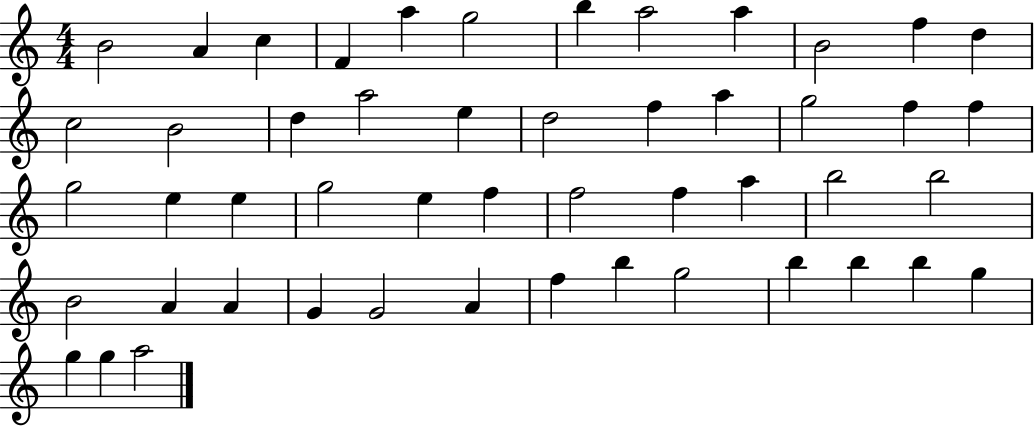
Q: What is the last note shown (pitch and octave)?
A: A5